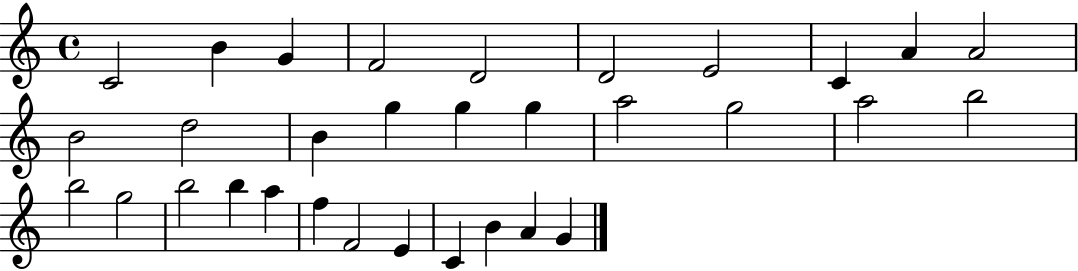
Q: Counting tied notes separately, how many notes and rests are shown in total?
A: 32